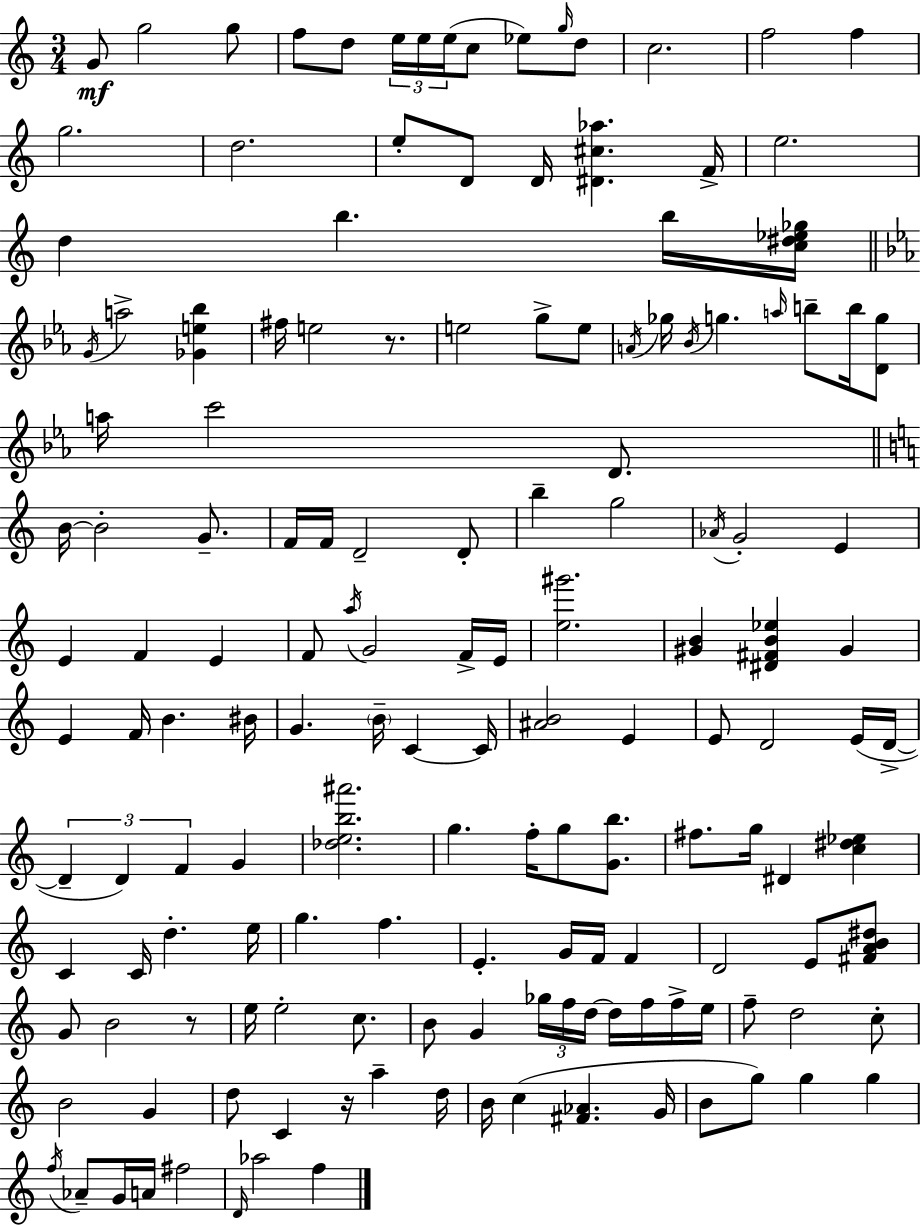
{
  \clef treble
  \numericTimeSignature
  \time 3/4
  \key c \major
  g'8\mf g''2 g''8 | f''8 d''8 \tuplet 3/2 { e''16 e''16 e''16( } c''8 ees''8) \grace { g''16 } d''8 | c''2. | f''2 f''4 | \break g''2. | d''2. | e''8-. d'8 d'16 <dis' cis'' aes''>4. f'16-> | e''2. | \break d''4 b''4. b''16 <c'' dis'' ees'' ges''>16 | \bar "||" \break \key ees \major \acciaccatura { g'16 } a''2-> <ges' e'' bes''>4 | fis''16 e''2 r8. | e''2 g''8-> e''8 | \acciaccatura { a'16 } ges''16 \acciaccatura { bes'16 } g''4. \grace { a''16 } b''8-- b''16 <d' g''>8 | \break a''16 c'''2 d'8. | \bar "||" \break \key c \major b'16~ b'2-. g'8.-- | f'16 f'16 d'2-- d'8-. | b''4-- g''2 | \acciaccatura { aes'16 } g'2-. e'4 | \break e'4 f'4 e'4 | f'8 \acciaccatura { a''16 } g'2 f'16-> e'16 | <e'' gis'''>2. | <gis' b'>4 <dis' fis' b' ees''>4 gis'4 | \break e'4 f'16 b'4. bis'16 | g'4. \parenthesize b'16-- c'4~ c'16 | <ais' b'>2 e'4 | e'8 d'2 e'16( d'16->~ | \break \tuplet 3/2 { d'4-- d'4) f'4 } g'4 | <des'' e'' b'' ais'''>2. | g''4. f''16-. g''8 <g' b''>8. | fis''8. g''16 dis'4 <c'' dis'' ees''>4 | \break c'4 c'16 d''4.-. e''16 | g''4. f''4. | e'4.-. g'16 f'16 f'4 | d'2 e'8 <fis' a' b' dis''>8 | \break g'8 b'2 r8 | e''16 e''2-. c''8. | b'8 g'4 \tuplet 3/2 { ges''16 f''16 d''16~ } d''16 f''16 f''16-> e''16 | f''8-- d''2 c''8-. | \break b'2 g'4 | d''8 c'4 r16 a''4-- d''16 | b'16 c''4( <fis' aes'>4. g'16 | b'8 g''8) g''4 g''4 | \break \acciaccatura { f''16 } aes'8-- g'16 a'16 fis''2 | \grace { d'16 } aes''2 f''4 | \bar "|."
}